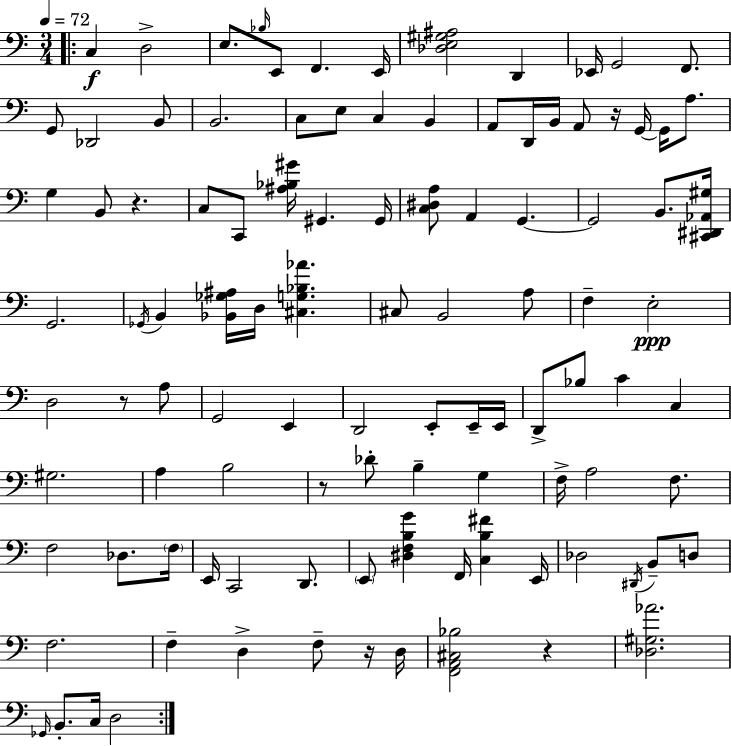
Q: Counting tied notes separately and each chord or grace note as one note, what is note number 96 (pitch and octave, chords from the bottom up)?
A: B2